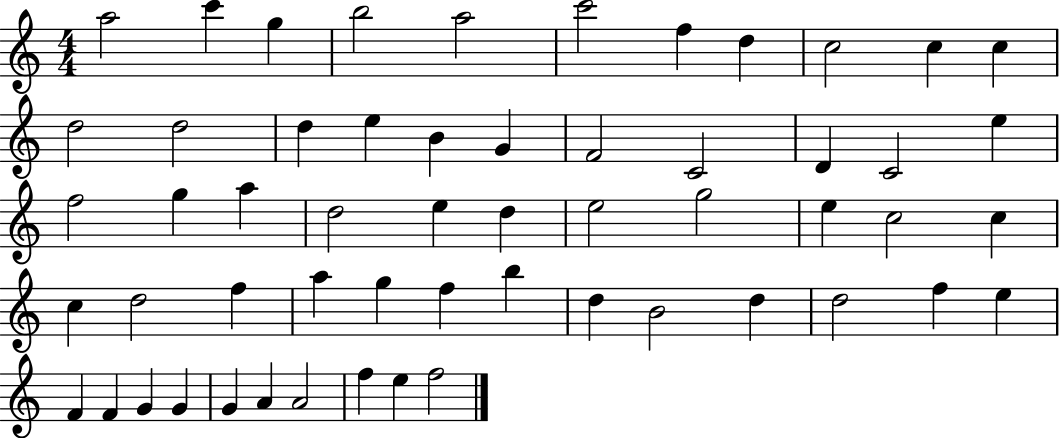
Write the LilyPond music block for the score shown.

{
  \clef treble
  \numericTimeSignature
  \time 4/4
  \key c \major
  a''2 c'''4 g''4 | b''2 a''2 | c'''2 f''4 d''4 | c''2 c''4 c''4 | \break d''2 d''2 | d''4 e''4 b'4 g'4 | f'2 c'2 | d'4 c'2 e''4 | \break f''2 g''4 a''4 | d''2 e''4 d''4 | e''2 g''2 | e''4 c''2 c''4 | \break c''4 d''2 f''4 | a''4 g''4 f''4 b''4 | d''4 b'2 d''4 | d''2 f''4 e''4 | \break f'4 f'4 g'4 g'4 | g'4 a'4 a'2 | f''4 e''4 f''2 | \bar "|."
}